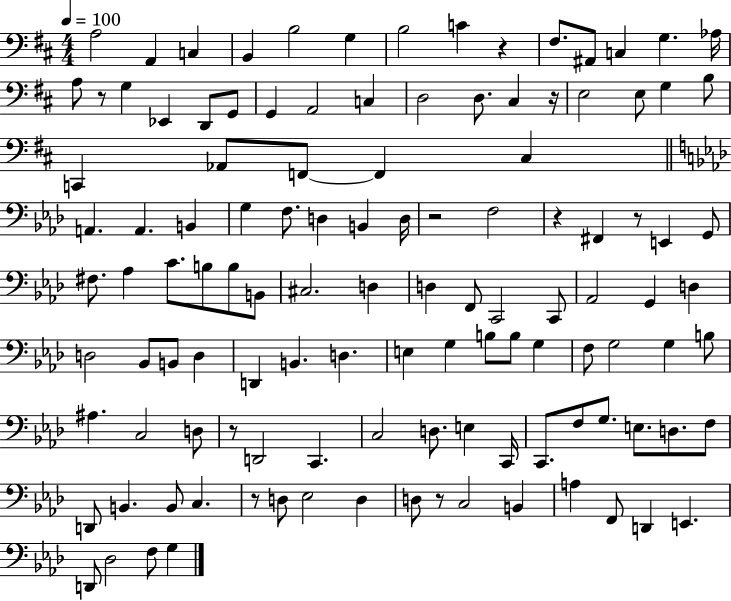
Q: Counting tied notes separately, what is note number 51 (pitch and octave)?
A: B2